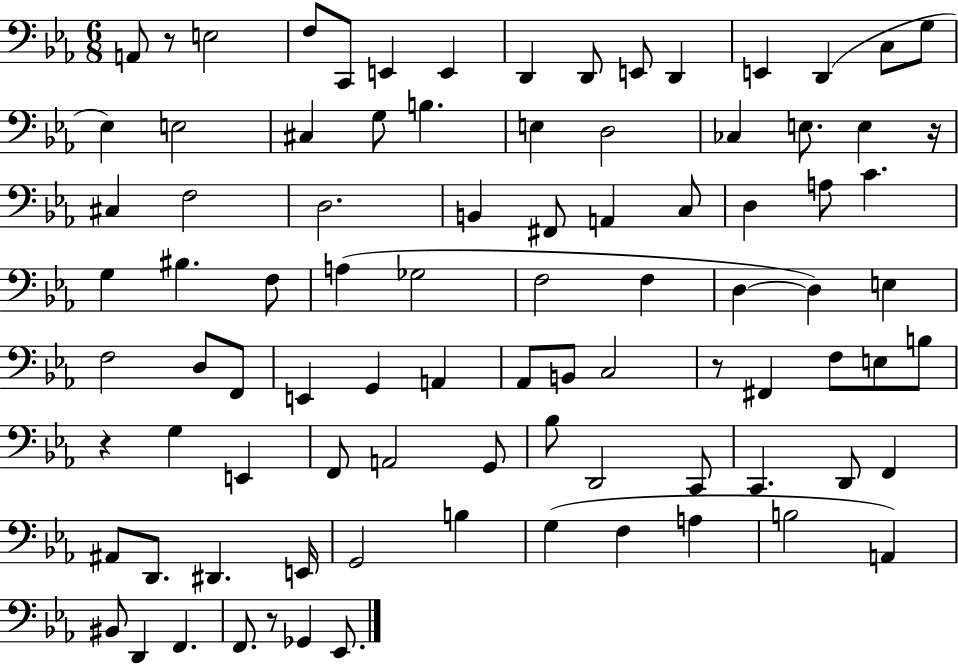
X:1
T:
M:6/8
L:1/8
K:Eb clef=bass
=A,, z =E,4 | F, C,, =E,,2 =E,,2 | D,,2 D,, =E,, D,,2 | =E,,2 (D,,2 C, G, |
E,2) =E,4 | ^C,2 G, =B,3 | =E,2 D,4 | _C,2 =E,3/2 =E,2 z/2 |
^C,2 F,4 | D,6 | =B,,2 ^F,, =A,,2 C, | D,2 =A, C3 |
G,2 ^B,3 F, | (=A,2 _G,4 | F,4 F,2 | D,2- D,2) =E,2 |
F,4 D, F,, | =E,,2 G,,2 =A,,2 | A,, =B,, C,4 | z ^F,,2 =F, =E, =B, |
z2 G,2 =E,,2 | F,, =A,,4 G,, | B, D,,4 C,, | C,,3 D,, F,,2 |
^A,, D,,3/2 ^D,,3 =E,,/2 | G,,4 =B,2 | (G,2 F,2 =A,2 | =B,4 =A,,2) |
^B,, D,,2 F,,3 | F,,3/2 z _G,,2 E,,3/2 |]